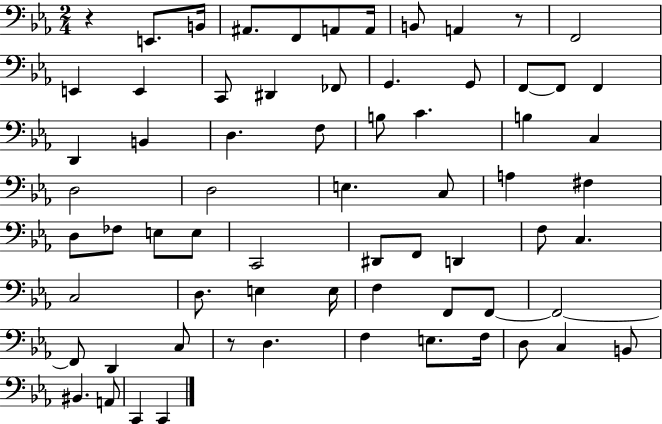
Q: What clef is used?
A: bass